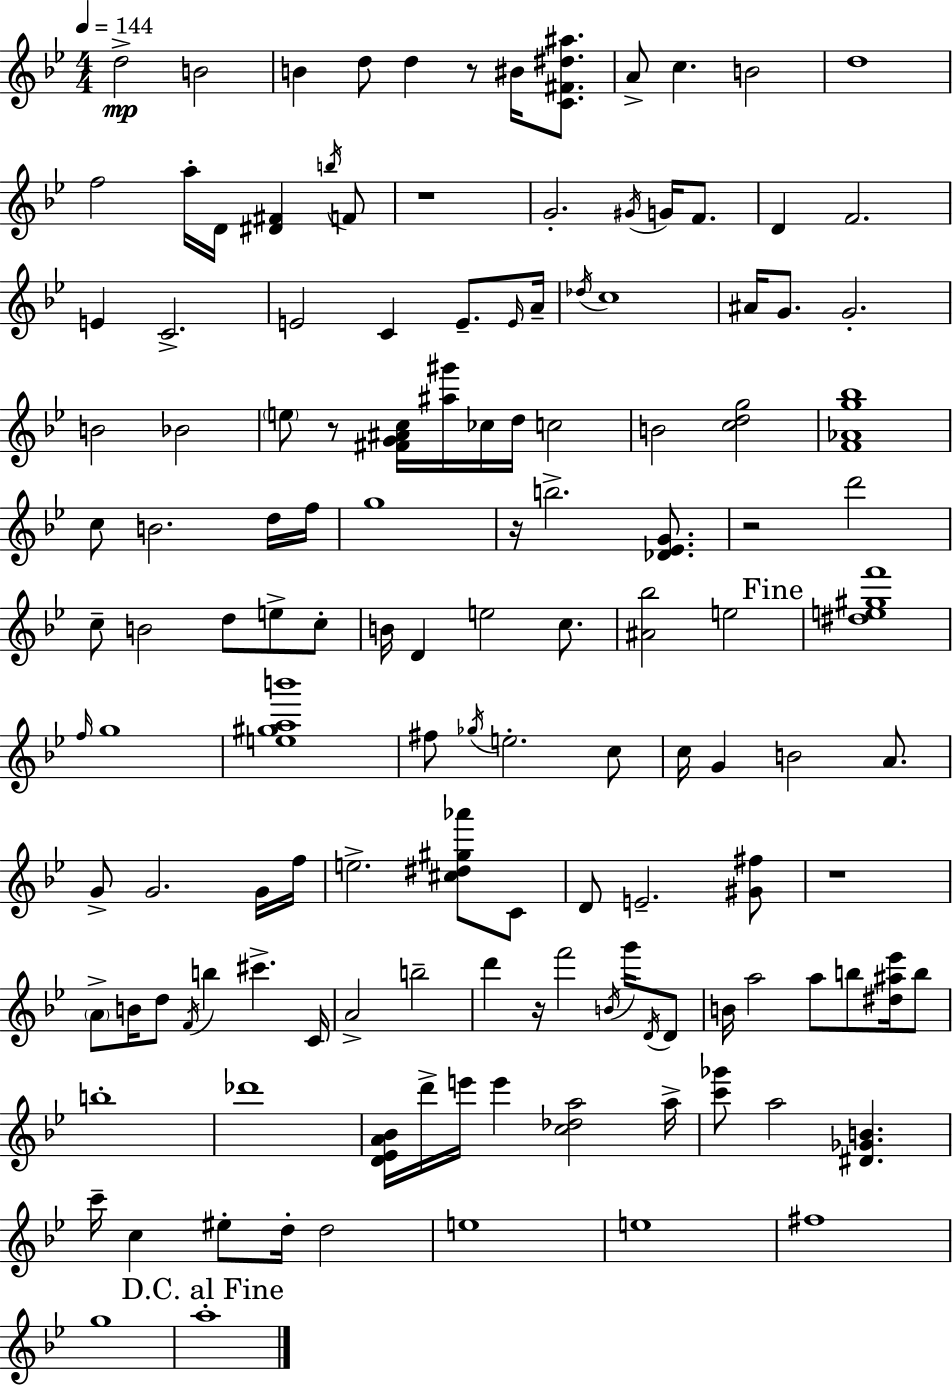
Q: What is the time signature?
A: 4/4